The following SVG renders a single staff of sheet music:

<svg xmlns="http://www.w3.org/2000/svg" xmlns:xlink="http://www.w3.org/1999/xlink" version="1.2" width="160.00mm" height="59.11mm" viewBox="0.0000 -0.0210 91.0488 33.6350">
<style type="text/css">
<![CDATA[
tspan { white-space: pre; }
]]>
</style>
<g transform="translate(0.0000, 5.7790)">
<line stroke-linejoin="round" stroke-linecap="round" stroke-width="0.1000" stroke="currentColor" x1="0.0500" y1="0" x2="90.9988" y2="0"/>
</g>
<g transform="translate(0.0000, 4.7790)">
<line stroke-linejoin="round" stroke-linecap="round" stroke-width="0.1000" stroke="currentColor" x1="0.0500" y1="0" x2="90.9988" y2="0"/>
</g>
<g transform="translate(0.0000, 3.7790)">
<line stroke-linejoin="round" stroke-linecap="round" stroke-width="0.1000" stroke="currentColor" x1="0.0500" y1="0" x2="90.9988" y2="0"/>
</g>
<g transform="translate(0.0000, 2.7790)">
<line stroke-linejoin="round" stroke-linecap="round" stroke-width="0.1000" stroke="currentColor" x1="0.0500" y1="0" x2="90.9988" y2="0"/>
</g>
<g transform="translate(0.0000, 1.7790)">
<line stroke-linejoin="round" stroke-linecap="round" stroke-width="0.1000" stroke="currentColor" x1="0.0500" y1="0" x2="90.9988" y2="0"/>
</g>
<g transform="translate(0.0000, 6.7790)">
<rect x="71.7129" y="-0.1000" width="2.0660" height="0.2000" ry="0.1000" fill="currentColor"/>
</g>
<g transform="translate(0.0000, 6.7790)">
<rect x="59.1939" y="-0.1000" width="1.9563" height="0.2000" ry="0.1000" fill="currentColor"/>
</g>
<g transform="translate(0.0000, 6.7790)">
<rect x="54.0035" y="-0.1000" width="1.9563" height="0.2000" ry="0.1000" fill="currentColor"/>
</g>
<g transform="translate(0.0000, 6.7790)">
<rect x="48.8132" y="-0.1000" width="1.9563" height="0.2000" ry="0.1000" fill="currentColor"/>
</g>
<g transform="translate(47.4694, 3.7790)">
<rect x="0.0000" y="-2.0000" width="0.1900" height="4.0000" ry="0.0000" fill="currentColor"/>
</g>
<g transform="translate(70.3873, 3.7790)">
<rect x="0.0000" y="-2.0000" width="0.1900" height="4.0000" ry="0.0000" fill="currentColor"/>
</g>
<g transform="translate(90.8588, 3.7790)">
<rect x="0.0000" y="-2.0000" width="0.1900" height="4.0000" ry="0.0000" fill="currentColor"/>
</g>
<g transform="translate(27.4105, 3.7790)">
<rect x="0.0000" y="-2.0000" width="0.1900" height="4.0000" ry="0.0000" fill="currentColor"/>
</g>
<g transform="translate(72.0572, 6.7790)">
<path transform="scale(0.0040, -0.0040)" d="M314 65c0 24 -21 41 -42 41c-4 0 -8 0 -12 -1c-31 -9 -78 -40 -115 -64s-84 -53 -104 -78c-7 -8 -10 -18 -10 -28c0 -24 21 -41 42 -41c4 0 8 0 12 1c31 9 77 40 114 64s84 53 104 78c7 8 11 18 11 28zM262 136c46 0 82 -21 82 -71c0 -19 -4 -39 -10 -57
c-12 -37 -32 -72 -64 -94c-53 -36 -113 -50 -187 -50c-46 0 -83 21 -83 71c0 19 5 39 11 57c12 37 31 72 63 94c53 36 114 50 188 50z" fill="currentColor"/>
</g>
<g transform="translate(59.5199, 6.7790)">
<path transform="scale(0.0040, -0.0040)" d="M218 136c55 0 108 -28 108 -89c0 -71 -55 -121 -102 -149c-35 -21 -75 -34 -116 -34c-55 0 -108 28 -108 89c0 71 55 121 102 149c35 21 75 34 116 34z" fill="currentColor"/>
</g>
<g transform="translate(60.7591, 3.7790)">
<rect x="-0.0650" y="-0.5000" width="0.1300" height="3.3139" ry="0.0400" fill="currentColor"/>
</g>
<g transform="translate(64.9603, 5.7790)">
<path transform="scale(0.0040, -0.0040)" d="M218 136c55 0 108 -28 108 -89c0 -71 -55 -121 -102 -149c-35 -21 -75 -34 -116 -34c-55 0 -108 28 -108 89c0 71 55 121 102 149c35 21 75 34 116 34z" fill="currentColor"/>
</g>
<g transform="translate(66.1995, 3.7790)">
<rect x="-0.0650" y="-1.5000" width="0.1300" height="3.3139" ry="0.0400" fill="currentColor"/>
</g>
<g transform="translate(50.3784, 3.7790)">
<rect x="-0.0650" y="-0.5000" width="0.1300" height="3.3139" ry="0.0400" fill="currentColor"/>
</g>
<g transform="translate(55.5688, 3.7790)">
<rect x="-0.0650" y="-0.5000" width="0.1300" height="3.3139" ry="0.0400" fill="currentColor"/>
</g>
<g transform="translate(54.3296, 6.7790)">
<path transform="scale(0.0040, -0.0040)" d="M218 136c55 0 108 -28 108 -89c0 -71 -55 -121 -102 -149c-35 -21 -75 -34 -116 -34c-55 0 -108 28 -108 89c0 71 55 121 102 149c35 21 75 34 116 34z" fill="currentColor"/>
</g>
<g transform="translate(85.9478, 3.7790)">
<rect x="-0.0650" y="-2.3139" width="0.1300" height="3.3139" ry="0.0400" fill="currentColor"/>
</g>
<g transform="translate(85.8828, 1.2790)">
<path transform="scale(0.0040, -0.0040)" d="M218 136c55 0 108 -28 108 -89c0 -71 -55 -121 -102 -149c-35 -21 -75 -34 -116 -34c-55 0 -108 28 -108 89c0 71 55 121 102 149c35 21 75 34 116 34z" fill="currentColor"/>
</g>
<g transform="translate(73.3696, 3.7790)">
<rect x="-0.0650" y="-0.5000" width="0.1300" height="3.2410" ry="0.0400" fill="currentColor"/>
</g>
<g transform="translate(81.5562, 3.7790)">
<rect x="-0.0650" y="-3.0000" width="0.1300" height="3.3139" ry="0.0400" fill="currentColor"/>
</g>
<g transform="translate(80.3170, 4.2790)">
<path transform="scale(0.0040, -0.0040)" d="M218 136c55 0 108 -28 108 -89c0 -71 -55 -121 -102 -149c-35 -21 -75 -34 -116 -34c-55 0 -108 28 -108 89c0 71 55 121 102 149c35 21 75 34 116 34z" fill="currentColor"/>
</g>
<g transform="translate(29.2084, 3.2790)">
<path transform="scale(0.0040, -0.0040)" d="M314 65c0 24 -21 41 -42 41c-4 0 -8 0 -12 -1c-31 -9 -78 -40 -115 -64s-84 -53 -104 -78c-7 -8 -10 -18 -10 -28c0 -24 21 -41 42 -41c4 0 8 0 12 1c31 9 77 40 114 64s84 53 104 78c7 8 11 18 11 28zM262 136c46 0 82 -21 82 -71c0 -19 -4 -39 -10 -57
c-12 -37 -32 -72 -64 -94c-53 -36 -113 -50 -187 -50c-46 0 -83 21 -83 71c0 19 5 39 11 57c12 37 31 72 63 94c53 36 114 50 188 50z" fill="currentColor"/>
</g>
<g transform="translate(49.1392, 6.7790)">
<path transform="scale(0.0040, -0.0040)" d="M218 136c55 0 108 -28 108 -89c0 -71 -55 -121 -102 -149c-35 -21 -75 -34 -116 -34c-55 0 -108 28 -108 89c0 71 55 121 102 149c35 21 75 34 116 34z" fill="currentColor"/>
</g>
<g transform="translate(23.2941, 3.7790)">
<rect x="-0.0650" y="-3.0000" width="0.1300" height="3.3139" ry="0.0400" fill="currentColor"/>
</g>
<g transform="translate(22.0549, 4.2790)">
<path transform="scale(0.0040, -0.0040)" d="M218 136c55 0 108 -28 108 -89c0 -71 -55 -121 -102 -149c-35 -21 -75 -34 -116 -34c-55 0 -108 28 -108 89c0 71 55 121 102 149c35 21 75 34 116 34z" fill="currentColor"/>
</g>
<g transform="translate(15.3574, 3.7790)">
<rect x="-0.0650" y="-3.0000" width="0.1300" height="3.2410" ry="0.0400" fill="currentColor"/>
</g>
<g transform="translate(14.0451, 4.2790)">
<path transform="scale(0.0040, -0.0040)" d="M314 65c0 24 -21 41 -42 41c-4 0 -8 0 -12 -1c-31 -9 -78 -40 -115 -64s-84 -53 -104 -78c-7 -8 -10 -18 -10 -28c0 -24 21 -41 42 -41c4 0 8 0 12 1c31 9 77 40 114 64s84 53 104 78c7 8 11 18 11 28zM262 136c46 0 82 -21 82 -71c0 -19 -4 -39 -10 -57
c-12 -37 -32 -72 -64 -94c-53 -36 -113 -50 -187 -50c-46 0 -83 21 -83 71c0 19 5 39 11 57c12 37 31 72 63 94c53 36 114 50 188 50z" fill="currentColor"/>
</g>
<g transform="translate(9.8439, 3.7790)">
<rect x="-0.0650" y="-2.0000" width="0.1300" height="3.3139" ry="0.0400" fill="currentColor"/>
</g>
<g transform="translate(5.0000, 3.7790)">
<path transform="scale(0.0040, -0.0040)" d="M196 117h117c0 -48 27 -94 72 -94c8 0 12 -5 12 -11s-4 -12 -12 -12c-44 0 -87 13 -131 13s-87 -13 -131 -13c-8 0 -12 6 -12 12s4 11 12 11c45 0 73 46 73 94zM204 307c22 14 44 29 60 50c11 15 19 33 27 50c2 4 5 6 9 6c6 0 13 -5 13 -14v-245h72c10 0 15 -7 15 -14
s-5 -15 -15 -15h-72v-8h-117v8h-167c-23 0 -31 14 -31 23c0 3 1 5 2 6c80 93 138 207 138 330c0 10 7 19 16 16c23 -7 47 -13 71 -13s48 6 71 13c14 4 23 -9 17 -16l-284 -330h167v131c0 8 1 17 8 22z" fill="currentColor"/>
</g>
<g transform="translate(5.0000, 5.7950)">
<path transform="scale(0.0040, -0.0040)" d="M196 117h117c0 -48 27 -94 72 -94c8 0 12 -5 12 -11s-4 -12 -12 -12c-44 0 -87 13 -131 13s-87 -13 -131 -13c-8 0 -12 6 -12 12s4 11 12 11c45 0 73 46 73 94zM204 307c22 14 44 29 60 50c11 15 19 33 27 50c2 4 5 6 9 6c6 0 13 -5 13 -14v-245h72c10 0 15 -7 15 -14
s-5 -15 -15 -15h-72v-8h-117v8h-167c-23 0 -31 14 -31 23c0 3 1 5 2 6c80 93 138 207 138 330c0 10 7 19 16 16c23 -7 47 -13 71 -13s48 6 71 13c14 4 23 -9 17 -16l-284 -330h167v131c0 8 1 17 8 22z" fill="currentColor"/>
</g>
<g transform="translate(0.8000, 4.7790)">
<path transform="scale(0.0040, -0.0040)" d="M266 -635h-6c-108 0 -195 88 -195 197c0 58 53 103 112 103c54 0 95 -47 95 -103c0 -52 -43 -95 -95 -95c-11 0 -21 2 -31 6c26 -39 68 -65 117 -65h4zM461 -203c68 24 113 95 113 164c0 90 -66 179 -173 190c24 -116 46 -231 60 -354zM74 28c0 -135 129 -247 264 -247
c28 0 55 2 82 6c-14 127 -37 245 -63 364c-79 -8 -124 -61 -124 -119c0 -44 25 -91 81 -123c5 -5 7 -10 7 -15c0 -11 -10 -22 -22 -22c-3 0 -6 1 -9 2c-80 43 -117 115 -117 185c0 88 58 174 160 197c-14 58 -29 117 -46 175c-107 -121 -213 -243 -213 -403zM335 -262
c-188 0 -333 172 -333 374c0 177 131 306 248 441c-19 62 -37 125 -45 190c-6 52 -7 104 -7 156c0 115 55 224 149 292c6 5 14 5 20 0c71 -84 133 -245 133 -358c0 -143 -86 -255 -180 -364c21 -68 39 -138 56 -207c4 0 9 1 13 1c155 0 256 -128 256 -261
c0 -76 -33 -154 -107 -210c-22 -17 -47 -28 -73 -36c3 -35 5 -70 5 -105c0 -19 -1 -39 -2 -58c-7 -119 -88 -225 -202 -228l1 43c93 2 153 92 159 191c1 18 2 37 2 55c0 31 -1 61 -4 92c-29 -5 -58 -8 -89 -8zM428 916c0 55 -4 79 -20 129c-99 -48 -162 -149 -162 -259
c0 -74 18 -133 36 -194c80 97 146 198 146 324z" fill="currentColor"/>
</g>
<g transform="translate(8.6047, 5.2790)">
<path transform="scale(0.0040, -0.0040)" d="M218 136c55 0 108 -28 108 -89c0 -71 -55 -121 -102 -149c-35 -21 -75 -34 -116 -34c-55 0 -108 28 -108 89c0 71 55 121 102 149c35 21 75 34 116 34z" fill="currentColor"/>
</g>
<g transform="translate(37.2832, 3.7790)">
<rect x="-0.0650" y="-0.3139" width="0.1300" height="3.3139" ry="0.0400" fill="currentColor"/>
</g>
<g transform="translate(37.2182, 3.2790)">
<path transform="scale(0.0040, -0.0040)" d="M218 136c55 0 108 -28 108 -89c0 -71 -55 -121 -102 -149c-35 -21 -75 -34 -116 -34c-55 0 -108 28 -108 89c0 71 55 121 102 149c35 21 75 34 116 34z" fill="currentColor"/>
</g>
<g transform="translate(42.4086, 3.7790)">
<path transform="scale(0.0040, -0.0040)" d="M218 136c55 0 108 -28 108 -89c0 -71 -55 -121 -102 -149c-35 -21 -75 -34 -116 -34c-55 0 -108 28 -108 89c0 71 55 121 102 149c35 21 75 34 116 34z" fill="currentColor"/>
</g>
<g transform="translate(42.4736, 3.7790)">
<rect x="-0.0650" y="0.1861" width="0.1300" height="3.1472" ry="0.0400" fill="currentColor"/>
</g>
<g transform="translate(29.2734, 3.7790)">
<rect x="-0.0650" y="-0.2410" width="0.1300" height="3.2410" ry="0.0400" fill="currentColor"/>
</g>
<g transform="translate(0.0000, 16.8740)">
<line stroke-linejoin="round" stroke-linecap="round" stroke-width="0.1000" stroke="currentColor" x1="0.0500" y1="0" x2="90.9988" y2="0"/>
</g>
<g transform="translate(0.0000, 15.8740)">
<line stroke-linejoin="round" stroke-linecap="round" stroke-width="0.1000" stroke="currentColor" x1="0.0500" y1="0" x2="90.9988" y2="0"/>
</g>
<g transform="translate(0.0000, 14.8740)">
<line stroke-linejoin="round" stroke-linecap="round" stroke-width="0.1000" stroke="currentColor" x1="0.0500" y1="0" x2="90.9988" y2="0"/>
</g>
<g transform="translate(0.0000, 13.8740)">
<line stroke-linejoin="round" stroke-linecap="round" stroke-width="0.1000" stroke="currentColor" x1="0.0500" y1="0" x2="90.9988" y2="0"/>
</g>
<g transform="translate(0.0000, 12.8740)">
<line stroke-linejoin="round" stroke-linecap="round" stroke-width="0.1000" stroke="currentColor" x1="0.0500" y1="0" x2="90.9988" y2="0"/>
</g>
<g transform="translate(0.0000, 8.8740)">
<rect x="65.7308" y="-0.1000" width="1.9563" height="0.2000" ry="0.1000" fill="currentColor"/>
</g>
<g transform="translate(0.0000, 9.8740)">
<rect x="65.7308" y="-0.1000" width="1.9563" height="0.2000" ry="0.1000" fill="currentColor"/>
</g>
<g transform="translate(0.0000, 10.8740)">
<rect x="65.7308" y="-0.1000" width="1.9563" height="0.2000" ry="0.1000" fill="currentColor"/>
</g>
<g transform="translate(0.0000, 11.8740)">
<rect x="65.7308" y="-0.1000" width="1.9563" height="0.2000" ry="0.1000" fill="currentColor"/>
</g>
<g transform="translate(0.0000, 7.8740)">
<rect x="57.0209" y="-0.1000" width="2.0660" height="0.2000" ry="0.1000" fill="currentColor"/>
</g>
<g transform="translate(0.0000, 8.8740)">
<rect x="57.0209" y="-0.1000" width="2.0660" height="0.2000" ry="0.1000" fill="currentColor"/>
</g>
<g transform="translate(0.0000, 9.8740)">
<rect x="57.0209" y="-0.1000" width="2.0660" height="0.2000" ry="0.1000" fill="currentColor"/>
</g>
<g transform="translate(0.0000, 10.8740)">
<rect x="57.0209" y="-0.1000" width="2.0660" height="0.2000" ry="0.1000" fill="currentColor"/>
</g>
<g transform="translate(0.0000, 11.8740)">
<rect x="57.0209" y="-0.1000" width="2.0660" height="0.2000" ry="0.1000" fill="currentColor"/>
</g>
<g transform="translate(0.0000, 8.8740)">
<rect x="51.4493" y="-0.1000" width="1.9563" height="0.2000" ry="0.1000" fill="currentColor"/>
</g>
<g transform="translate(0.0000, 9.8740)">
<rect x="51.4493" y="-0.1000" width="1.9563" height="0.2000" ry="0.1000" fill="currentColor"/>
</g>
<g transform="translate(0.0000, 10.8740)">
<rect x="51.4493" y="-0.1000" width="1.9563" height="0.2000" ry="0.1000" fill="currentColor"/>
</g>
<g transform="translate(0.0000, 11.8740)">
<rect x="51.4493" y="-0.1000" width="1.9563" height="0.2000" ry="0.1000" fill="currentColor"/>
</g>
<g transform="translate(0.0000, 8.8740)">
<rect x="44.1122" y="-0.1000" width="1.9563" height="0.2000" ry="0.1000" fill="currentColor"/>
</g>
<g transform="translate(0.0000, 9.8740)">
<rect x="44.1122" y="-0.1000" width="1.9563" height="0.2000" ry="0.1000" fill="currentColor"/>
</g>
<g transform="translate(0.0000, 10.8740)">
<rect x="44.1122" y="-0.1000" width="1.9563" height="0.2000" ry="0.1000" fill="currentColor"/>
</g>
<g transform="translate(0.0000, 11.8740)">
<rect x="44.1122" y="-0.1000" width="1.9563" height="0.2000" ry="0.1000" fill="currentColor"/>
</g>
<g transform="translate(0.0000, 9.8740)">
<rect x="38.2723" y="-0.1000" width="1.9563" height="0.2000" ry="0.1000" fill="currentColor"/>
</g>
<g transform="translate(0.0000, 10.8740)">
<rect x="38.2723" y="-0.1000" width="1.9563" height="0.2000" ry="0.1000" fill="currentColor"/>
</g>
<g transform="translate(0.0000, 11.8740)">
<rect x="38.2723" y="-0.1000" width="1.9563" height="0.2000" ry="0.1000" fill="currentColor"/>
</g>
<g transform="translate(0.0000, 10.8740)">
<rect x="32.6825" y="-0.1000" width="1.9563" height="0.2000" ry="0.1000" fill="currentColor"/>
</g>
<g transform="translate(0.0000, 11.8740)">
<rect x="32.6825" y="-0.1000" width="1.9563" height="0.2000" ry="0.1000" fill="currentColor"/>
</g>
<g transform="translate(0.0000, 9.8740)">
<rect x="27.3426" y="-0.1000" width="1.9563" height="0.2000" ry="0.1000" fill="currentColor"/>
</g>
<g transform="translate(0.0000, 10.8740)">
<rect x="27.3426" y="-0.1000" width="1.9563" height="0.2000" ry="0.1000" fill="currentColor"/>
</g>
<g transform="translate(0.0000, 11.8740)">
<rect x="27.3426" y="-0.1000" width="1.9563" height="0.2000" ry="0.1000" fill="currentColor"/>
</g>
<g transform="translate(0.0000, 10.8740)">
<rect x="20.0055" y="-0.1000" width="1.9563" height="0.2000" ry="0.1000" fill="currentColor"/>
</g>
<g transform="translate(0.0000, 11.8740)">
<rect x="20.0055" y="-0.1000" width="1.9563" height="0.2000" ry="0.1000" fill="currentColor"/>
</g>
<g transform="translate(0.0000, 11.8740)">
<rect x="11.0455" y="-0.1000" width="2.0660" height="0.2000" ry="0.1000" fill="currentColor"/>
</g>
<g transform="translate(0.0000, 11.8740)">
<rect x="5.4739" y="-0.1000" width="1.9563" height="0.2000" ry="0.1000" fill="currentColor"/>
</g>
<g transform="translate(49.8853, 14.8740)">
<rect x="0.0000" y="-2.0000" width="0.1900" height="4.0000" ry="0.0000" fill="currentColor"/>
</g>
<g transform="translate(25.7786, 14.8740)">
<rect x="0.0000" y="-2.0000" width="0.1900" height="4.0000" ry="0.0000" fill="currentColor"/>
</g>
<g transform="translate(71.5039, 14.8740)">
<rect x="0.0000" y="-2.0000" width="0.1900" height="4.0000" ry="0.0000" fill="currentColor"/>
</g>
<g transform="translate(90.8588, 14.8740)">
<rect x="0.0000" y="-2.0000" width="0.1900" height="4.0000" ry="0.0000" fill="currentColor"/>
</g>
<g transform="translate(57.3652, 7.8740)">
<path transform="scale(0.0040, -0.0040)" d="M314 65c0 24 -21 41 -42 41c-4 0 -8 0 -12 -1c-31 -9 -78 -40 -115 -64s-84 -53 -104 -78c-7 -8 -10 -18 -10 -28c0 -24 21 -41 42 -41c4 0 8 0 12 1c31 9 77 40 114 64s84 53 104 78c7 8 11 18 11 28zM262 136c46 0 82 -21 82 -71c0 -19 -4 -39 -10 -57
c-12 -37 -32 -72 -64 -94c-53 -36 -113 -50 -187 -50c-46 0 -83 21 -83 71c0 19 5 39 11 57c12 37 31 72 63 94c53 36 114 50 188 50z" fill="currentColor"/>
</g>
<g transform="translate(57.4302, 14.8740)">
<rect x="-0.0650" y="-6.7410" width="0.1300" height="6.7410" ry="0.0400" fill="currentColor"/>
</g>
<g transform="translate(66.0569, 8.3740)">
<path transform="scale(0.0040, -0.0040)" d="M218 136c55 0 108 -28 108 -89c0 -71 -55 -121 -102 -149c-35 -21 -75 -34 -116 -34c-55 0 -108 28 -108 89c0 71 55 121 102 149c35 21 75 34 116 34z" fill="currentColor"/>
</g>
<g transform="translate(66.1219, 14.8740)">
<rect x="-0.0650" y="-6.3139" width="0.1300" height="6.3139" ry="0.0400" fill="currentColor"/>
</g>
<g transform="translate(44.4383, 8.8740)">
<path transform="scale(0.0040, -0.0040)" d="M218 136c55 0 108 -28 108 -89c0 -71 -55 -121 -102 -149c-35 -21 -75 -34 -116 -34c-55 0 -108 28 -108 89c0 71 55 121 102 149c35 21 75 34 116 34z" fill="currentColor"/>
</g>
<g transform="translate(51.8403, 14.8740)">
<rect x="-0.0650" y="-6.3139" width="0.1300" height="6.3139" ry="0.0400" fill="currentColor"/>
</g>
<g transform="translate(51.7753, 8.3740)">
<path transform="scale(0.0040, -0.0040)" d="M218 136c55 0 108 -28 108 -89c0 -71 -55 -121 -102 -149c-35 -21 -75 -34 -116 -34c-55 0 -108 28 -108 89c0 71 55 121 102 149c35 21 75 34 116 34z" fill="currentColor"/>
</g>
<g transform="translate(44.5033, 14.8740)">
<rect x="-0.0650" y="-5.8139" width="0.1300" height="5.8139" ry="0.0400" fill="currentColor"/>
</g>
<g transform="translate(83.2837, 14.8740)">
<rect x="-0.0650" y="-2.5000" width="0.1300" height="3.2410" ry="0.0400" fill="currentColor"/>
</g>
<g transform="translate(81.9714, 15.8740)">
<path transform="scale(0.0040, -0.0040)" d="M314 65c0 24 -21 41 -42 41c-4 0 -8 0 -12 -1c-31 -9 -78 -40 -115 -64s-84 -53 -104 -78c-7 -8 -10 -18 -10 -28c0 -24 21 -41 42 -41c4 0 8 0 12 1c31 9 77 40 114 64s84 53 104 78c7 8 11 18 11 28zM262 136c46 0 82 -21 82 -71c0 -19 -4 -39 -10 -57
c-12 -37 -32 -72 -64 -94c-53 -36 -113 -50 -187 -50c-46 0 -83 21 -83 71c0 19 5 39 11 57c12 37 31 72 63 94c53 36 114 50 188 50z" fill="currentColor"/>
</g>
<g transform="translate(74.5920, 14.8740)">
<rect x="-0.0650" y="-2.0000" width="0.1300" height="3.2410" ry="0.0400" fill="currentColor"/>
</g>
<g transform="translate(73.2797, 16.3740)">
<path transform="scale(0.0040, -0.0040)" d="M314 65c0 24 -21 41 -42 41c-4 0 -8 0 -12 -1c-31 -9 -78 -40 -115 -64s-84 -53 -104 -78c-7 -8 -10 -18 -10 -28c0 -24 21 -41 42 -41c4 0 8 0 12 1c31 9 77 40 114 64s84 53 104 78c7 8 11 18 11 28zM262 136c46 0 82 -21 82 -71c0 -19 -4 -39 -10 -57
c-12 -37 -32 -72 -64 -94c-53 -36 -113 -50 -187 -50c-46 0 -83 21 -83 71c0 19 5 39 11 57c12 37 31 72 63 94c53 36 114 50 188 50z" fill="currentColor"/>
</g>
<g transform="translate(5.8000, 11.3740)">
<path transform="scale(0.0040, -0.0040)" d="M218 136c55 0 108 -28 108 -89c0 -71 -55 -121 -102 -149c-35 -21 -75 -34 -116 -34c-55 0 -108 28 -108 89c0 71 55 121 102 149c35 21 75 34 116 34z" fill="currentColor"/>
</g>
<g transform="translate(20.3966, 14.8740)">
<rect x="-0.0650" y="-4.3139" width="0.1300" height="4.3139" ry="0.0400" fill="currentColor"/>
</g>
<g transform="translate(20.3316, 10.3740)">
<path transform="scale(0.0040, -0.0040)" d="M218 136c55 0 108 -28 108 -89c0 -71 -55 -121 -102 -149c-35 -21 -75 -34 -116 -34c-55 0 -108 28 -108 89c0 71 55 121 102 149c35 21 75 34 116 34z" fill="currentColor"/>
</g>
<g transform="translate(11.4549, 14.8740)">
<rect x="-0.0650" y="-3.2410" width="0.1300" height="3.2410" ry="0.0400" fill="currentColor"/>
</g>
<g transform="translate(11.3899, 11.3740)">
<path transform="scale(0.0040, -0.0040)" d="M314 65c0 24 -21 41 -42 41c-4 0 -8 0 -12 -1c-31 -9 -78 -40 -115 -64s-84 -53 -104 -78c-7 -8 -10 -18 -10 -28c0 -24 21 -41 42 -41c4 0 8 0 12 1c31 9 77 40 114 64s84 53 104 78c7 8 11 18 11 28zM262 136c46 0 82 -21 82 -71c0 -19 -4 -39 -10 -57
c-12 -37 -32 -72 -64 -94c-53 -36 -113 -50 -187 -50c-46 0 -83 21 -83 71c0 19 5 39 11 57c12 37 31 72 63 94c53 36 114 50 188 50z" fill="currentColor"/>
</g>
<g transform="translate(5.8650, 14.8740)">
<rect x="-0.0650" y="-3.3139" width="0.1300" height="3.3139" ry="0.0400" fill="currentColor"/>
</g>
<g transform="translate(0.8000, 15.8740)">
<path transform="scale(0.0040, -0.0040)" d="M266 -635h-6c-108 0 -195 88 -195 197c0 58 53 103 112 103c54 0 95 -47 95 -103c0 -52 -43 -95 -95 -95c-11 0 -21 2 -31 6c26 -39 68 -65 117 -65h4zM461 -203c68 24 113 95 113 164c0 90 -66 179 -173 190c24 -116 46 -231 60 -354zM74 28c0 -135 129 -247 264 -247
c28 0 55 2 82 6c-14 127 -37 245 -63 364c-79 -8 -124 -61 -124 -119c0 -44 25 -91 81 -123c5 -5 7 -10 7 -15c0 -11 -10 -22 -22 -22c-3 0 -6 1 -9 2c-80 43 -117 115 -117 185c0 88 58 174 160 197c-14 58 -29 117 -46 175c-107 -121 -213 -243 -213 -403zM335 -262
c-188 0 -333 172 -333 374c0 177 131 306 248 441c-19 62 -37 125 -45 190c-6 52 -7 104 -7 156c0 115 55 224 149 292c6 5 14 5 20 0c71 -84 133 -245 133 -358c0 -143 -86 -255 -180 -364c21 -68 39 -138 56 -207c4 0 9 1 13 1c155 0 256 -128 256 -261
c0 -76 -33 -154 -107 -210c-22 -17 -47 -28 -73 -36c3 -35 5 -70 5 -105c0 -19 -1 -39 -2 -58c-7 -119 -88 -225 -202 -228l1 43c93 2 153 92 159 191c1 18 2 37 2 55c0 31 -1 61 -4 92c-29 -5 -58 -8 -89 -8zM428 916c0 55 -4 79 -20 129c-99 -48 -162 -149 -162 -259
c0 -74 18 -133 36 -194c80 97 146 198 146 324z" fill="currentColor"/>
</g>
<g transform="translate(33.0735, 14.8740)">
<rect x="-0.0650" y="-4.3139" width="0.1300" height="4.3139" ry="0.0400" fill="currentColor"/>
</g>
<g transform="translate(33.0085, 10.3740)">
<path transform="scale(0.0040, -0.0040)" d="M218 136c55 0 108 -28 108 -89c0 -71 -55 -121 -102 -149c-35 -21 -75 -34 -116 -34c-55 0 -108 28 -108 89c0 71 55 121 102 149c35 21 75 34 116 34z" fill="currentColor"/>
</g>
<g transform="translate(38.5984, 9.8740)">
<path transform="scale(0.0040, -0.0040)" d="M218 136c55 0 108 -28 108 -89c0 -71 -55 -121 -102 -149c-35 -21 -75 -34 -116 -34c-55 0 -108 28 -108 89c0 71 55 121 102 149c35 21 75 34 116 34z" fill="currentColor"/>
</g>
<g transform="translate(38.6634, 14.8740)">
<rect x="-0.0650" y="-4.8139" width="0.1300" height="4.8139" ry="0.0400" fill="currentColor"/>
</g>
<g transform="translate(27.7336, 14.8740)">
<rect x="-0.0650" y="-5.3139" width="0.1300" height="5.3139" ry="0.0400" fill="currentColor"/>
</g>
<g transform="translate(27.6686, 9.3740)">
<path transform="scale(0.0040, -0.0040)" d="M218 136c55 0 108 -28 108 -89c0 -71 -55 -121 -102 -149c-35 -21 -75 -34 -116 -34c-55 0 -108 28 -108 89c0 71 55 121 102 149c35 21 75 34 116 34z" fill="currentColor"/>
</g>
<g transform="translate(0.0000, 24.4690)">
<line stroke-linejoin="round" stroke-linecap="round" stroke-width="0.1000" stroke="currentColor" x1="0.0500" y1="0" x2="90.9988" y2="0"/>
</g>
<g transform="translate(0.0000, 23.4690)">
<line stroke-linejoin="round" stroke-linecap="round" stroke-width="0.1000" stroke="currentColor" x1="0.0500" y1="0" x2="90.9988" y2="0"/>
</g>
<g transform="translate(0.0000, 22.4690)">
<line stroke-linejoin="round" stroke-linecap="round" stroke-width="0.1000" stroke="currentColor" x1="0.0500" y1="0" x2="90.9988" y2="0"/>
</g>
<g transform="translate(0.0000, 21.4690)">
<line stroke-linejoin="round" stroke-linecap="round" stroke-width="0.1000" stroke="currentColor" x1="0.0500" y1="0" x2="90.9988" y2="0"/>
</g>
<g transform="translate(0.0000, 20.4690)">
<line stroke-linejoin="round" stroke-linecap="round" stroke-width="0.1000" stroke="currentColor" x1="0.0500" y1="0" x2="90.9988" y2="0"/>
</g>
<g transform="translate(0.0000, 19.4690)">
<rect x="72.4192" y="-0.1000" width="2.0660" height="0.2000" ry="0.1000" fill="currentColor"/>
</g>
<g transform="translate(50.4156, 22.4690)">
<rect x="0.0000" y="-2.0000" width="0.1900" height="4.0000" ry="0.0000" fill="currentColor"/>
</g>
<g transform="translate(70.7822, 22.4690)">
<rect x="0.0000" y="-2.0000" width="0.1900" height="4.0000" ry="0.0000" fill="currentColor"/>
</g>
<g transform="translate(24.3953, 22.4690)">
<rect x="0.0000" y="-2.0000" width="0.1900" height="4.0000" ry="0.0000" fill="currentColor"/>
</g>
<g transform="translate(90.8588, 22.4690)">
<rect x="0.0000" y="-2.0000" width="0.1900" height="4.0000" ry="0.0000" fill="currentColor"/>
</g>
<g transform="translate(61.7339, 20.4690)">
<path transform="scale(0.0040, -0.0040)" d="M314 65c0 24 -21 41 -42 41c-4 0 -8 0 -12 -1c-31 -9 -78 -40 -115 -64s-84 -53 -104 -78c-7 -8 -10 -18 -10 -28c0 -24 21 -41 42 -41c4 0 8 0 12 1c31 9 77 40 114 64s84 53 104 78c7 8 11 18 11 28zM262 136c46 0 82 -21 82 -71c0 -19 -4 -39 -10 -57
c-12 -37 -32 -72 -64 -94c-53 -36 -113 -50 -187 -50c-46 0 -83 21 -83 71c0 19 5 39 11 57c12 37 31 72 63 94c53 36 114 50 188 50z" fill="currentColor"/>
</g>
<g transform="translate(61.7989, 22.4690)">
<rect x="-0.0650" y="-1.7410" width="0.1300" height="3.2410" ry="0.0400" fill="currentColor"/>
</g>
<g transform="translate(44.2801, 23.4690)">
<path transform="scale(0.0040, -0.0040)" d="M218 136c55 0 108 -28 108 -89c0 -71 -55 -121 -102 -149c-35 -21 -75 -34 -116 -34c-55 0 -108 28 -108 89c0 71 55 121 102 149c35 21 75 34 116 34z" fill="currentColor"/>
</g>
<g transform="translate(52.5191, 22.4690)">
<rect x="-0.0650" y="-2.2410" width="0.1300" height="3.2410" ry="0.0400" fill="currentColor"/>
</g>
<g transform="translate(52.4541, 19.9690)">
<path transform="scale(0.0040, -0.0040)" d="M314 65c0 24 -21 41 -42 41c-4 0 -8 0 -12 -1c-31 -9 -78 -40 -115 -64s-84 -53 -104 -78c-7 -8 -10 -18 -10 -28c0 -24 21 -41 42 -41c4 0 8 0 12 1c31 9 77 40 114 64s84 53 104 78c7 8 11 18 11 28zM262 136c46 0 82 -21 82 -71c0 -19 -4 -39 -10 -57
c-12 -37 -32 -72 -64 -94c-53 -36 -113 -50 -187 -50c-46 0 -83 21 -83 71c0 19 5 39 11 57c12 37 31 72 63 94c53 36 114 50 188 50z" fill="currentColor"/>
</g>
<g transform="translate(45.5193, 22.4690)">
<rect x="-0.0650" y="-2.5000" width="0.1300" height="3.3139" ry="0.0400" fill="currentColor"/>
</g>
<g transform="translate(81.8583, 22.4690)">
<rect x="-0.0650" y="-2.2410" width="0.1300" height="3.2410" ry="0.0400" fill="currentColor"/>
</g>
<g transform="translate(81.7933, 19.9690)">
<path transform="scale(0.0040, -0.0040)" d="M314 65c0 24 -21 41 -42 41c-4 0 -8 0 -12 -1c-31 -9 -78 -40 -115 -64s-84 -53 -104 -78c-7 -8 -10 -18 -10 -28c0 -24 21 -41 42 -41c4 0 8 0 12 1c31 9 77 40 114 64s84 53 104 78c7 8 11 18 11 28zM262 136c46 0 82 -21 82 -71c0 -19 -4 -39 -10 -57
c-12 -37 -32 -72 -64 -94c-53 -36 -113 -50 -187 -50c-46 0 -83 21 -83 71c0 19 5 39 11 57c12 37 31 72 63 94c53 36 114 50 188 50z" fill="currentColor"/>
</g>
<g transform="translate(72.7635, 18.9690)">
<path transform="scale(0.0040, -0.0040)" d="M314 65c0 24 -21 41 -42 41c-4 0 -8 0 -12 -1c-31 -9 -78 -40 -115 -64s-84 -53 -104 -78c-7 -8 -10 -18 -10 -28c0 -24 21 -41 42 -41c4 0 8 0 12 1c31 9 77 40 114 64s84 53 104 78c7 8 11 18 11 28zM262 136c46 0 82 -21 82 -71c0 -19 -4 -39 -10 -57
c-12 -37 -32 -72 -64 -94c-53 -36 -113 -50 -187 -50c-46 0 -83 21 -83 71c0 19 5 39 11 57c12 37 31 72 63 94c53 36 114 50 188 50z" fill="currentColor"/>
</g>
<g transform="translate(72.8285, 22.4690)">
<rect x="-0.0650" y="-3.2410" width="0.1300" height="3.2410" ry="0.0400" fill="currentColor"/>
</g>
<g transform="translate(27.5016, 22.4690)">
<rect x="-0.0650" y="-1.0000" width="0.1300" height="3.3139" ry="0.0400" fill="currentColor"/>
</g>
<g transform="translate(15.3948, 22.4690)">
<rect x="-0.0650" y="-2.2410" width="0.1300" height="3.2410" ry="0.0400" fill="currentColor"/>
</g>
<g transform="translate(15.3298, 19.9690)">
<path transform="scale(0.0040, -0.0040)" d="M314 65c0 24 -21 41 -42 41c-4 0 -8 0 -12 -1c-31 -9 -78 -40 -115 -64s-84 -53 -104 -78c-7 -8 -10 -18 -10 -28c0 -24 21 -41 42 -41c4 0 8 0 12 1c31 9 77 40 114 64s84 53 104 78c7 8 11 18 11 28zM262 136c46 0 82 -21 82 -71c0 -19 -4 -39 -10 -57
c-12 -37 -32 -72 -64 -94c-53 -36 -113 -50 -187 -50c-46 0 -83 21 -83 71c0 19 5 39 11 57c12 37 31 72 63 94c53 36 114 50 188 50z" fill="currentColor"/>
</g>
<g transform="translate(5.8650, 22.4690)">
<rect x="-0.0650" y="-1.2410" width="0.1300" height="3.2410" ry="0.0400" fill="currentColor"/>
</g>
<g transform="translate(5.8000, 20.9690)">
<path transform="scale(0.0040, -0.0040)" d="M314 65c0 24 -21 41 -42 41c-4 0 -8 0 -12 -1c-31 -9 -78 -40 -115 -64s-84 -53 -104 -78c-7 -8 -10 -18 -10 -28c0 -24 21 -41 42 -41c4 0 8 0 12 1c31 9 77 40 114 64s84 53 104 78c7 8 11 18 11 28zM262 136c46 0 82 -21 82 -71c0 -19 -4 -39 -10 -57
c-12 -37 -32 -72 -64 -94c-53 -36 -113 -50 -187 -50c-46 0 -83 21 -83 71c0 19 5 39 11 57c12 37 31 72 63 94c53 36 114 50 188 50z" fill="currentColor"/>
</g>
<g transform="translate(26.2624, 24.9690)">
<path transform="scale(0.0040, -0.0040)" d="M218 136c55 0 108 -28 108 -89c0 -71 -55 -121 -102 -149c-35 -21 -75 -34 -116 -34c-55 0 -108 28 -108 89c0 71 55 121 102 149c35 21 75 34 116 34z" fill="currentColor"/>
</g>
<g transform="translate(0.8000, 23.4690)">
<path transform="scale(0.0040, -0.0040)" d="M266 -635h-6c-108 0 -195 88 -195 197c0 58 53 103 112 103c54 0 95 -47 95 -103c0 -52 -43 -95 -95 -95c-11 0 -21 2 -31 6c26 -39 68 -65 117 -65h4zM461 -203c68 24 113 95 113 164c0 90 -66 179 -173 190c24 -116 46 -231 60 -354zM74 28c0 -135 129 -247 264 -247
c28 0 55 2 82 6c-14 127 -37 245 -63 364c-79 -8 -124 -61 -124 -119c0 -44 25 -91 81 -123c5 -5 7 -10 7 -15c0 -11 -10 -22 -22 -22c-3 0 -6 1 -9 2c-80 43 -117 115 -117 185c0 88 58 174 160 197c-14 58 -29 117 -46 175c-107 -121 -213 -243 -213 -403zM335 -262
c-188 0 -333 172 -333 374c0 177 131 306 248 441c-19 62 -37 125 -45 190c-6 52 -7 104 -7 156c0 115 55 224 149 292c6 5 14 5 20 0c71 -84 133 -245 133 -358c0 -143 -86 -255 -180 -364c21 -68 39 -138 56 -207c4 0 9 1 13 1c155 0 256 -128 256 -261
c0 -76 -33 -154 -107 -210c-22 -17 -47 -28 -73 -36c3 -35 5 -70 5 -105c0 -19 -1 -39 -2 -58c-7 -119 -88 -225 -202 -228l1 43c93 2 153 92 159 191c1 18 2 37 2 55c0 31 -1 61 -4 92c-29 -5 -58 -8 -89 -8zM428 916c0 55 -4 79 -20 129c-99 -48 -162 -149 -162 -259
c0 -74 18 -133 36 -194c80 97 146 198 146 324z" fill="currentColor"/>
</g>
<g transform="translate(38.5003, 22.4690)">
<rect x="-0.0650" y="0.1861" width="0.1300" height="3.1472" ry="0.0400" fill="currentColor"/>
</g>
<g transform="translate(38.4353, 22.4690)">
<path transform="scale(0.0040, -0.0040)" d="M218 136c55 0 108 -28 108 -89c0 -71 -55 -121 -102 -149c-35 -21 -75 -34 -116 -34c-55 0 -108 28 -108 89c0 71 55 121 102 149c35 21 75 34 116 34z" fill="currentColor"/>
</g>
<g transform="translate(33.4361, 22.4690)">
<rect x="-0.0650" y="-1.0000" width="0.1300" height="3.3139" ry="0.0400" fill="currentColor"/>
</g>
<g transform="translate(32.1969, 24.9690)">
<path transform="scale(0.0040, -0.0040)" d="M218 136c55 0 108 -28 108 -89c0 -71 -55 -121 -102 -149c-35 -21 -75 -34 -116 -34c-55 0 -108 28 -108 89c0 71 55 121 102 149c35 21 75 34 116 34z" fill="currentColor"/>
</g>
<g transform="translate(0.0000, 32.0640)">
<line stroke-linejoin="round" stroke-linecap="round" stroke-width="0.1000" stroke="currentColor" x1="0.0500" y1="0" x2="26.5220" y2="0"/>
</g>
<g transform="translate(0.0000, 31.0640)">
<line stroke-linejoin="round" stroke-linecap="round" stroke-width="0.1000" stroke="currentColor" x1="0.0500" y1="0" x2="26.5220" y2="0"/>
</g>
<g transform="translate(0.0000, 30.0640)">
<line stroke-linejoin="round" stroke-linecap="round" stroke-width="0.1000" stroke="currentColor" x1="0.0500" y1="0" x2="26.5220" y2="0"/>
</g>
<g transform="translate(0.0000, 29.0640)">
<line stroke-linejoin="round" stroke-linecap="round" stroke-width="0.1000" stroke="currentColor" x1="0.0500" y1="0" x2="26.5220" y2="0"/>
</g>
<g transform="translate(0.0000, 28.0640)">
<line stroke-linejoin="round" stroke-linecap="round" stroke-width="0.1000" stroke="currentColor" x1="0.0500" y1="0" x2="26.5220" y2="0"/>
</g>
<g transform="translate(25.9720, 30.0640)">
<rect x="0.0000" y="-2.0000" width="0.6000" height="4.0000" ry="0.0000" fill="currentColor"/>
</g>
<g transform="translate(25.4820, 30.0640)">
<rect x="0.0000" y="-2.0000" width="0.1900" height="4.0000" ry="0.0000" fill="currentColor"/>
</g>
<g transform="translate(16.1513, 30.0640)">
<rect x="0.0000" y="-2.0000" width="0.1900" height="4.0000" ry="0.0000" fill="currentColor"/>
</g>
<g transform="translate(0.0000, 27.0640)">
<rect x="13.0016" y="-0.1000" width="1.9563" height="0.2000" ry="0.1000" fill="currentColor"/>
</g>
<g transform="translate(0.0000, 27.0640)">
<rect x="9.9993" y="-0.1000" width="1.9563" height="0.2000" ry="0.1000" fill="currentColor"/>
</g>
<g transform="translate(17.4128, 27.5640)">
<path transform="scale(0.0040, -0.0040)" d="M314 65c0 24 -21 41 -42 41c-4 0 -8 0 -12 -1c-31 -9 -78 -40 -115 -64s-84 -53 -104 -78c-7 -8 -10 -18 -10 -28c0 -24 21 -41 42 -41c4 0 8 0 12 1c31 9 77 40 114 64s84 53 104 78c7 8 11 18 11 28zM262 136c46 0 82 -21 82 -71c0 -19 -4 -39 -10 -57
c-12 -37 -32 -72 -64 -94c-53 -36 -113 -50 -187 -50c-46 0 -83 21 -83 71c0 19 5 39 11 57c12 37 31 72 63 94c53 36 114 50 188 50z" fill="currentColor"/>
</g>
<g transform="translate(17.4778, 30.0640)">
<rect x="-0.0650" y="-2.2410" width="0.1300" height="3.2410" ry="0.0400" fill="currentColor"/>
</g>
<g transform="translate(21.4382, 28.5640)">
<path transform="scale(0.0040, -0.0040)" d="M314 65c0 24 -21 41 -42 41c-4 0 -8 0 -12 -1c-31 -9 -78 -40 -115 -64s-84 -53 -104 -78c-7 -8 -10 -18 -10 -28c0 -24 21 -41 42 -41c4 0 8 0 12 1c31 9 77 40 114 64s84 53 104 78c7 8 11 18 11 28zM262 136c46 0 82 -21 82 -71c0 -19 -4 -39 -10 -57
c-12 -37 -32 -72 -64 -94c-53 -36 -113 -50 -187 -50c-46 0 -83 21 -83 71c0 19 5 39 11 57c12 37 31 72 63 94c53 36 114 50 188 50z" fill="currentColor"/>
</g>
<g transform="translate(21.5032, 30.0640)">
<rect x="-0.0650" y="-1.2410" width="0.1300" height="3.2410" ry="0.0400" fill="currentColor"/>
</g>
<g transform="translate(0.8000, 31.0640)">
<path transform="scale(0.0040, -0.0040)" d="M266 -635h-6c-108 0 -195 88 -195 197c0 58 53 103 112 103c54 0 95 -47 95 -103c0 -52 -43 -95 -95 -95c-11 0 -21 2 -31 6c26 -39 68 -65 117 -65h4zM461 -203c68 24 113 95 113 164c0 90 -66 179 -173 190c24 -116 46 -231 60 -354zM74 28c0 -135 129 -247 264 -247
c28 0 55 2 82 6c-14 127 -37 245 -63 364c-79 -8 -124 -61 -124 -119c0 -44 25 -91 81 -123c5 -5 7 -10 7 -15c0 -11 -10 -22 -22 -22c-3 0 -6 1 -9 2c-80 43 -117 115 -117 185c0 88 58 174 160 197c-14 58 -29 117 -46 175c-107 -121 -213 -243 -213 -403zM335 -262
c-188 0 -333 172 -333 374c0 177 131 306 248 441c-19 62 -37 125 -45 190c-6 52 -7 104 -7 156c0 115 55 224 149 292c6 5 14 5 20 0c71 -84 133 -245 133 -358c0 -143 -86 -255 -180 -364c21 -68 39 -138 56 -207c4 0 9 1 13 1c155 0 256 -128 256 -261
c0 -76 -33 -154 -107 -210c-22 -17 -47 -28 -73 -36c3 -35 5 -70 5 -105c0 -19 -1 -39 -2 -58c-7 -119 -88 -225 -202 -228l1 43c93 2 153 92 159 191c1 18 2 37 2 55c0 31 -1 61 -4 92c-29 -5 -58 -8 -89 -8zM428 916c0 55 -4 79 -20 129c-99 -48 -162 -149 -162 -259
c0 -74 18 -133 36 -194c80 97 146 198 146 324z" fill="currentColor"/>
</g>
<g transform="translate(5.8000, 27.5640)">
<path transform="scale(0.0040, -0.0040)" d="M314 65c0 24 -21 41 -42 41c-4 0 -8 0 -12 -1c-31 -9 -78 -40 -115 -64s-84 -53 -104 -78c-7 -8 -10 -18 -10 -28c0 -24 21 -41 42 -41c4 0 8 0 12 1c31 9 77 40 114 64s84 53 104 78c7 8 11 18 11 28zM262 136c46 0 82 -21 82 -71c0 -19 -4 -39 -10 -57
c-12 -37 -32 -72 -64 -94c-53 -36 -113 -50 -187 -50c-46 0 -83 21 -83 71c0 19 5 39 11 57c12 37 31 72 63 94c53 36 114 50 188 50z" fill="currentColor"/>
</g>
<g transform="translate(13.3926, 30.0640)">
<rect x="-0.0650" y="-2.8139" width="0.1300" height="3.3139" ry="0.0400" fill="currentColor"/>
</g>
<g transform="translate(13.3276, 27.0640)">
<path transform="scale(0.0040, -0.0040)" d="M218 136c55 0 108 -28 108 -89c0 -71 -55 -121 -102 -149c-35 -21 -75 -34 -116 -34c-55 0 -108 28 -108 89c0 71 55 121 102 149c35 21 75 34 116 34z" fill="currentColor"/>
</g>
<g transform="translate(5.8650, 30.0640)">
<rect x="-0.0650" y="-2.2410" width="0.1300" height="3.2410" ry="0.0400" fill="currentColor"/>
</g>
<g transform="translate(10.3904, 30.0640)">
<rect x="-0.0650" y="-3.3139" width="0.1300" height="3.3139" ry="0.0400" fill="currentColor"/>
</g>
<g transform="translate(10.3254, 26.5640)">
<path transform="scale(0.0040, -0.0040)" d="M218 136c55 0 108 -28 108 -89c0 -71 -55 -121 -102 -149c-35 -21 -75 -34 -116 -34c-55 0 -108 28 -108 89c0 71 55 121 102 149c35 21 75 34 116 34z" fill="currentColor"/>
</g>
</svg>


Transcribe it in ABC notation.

X:1
T:
M:4/4
L:1/8
K:C
F2 A4 A2 | c4 c2 B2 | C2 C2 C2 E2 | C4 A2 g2 |
b2 b4 d'2 | f'2 d'2 e'2 g'2 | a'2 b'4 a'2 | F4 G4 |
e4 g4 | D2 D2 B2 G2 | g4 f4 | b4 g4 |
g4 b2 a2 | g4 e4 |]